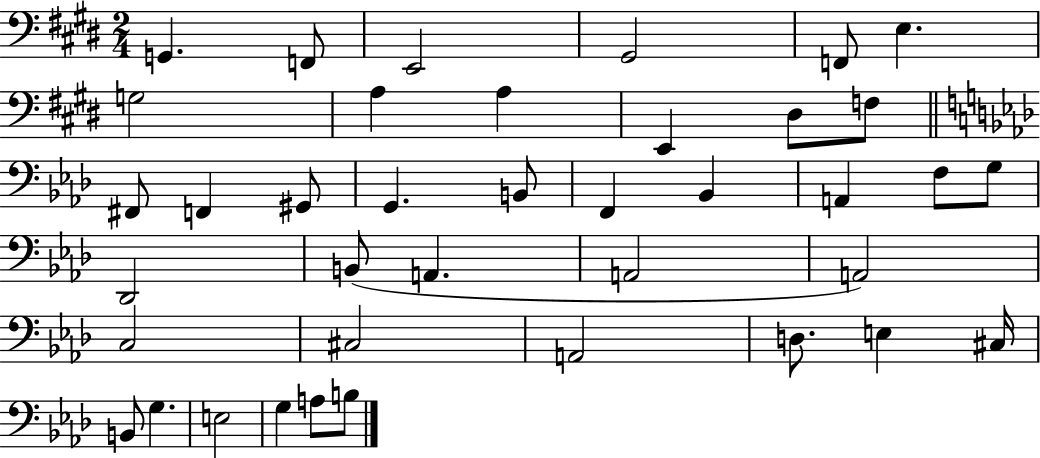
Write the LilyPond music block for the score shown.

{
  \clef bass
  \numericTimeSignature
  \time 2/4
  \key e \major
  g,4. f,8 | e,2 | gis,2 | f,8 e4. | \break g2 | a4 a4 | e,4 dis8 f8 | \bar "||" \break \key f \minor fis,8 f,4 gis,8 | g,4. b,8 | f,4 bes,4 | a,4 f8 g8 | \break des,2 | b,8( a,4. | a,2 | a,2) | \break c2 | cis2 | a,2 | d8. e4 cis16 | \break b,8 g4. | e2 | g4 a8 b8 | \bar "|."
}